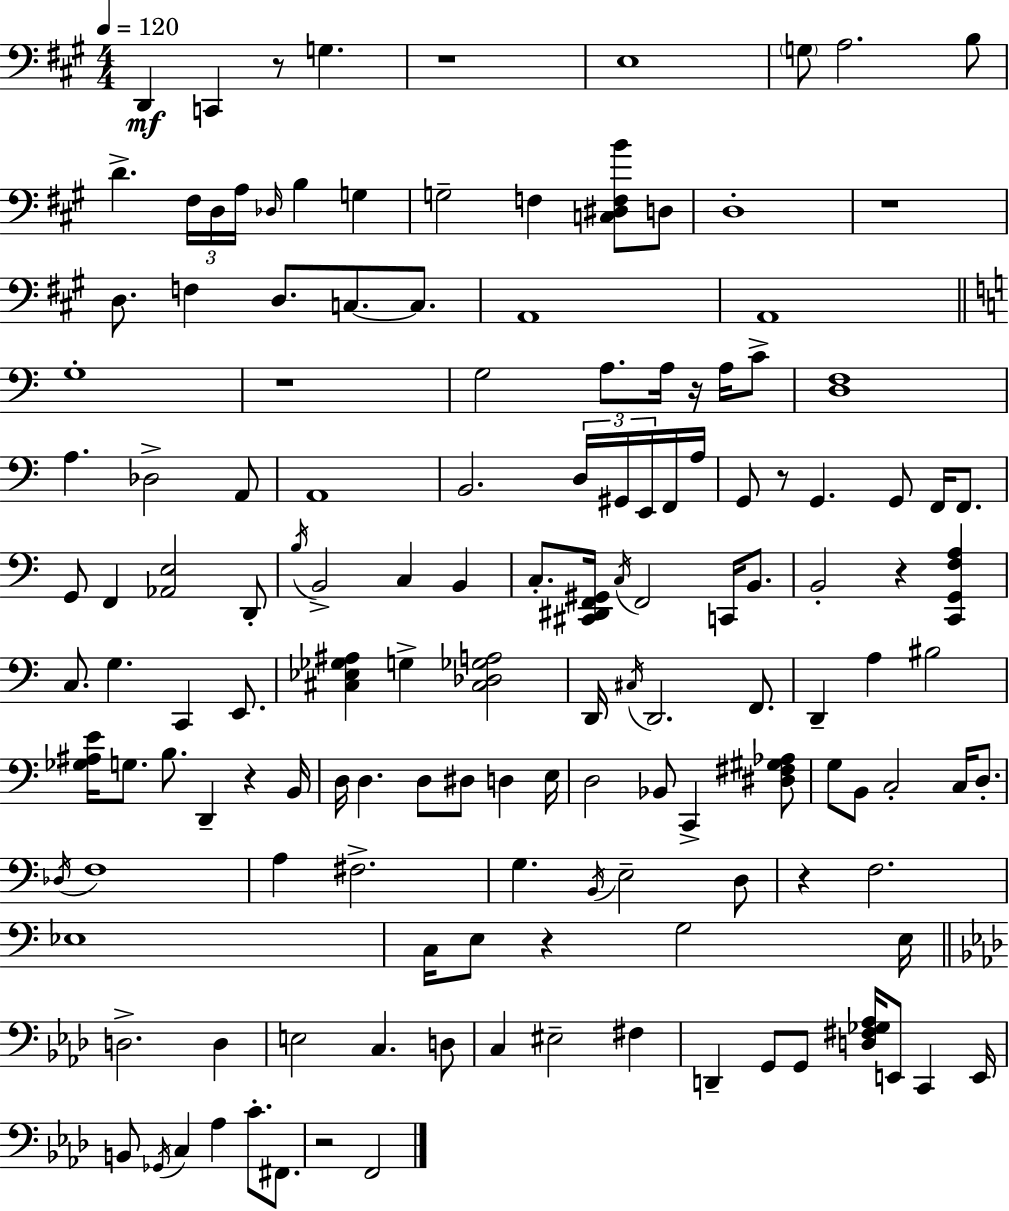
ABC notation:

X:1
T:
M:4/4
L:1/8
Q:1/4=120
K:A clef=bass
!mf!D,,2 =C,,2 z =G,3 | z8 | E,8 | =G, A,6 B, |
!accent!D3 (3F,/2 D,/2 A,/2 {_D,/2} B,2 =G,2 | !tenuto!=G,4 =F,2 [=C,^D,=F,B] =D, | .D,8 | z8 |
D,3/2 =F,2 D,3/2 =C,3/2- =C,3/2 | A,,8 | A,,8 ||
K:C clef=bass
.G,8 | z8 | G,4 A,3/2 A,/2 z/2 A,/2 !accent!C | [D,F,]8 |
A,3 !accent!_D,4 A,, | A,,8 | B,,6 (3D,/2 ^G,,/2 E,,/2 F,,/2 A,/2 | G,, z G,,3 G,, F,,/2 F,,3/2 |
G,, F,,2 [_A,,E,]4 .D,, | {/B,/2} !accent!B,,4 C,2 B,,2 | .C,3/2 [^C,,^D,,F,,^G,,]/2 {/=C,/2} F,,4 =C,,/2 B,,3/2 | .B,,4 z2 [C,,G,,F,A,]2 |
C,3/2 G,3 C,,2 E,,3/2 | [^C,_E,_G,^A,]2 !accent!=G,2 [^C,_D,_G,=A,]4 | D,,/2 {/^C,/2} D,,6 F,,3/2 | !tenuto!D,,2 A,2 ^B,4 |
[_G,^A,E]/2 =G,3/2 B,3/2 !tenuto!D,,2 z2 B,,/2 | D,/2 D,3 D, ^D, =D,2 E,/2 | D,4 _B,, !accent!C,,2 [^D,^F,^G,_A,] | G, B,, .C,4 C,/2 .D,3/2 |
{/_D,/2} F,8 | A,2 !accent!^F,6 | G,3 {/B,,/2} !tenuto!E,4 D, | z2 F,6 |
_E,8 | C,/2 E, z2 G,4 E,/2 ||
K:Ab clef=bass
!accent!=D,6 =D,2 | =E,4 C,3 =D, | C,2 !tenuto!^E,4 ^F,2 | !tenuto!=D,,2 G,, G,, [=D,^F,_G,A,]/2 =E,, C,,2 =E,,/2 |
=B,, {/_G,,/2} C,2 A,2 .C3/2 ^F,,3/2 | z4 F,,4 |]